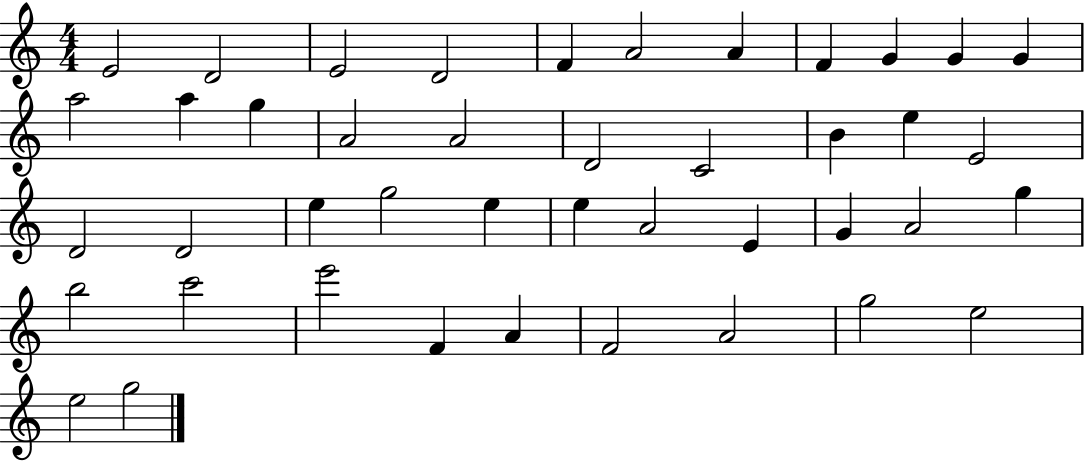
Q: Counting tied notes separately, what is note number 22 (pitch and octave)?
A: D4